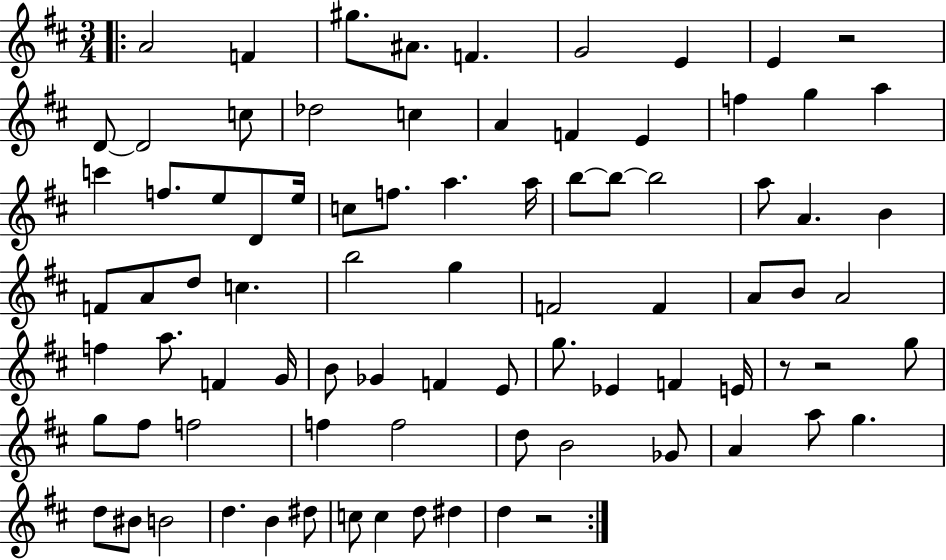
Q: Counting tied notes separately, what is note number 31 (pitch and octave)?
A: B5